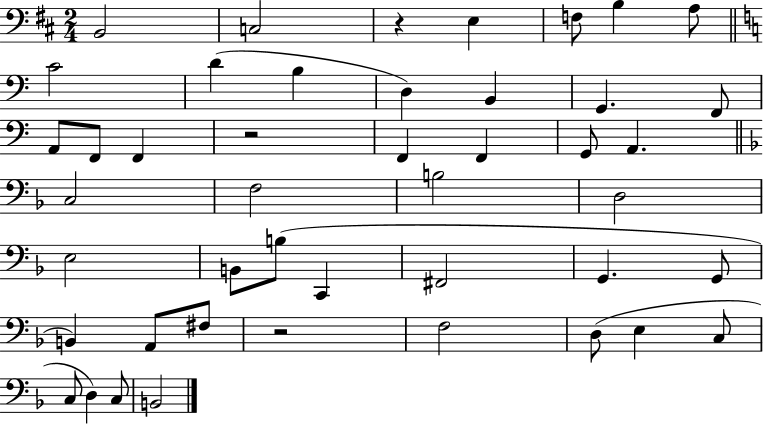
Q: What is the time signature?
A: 2/4